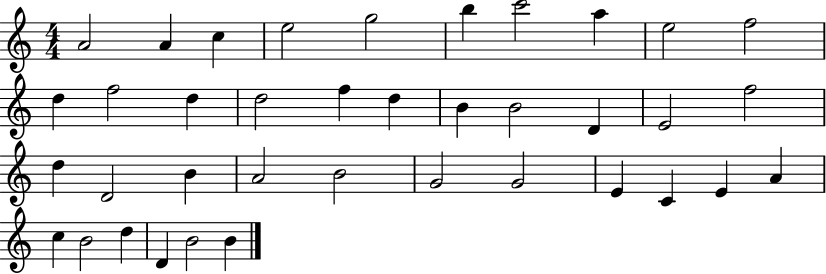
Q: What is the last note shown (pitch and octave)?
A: B4